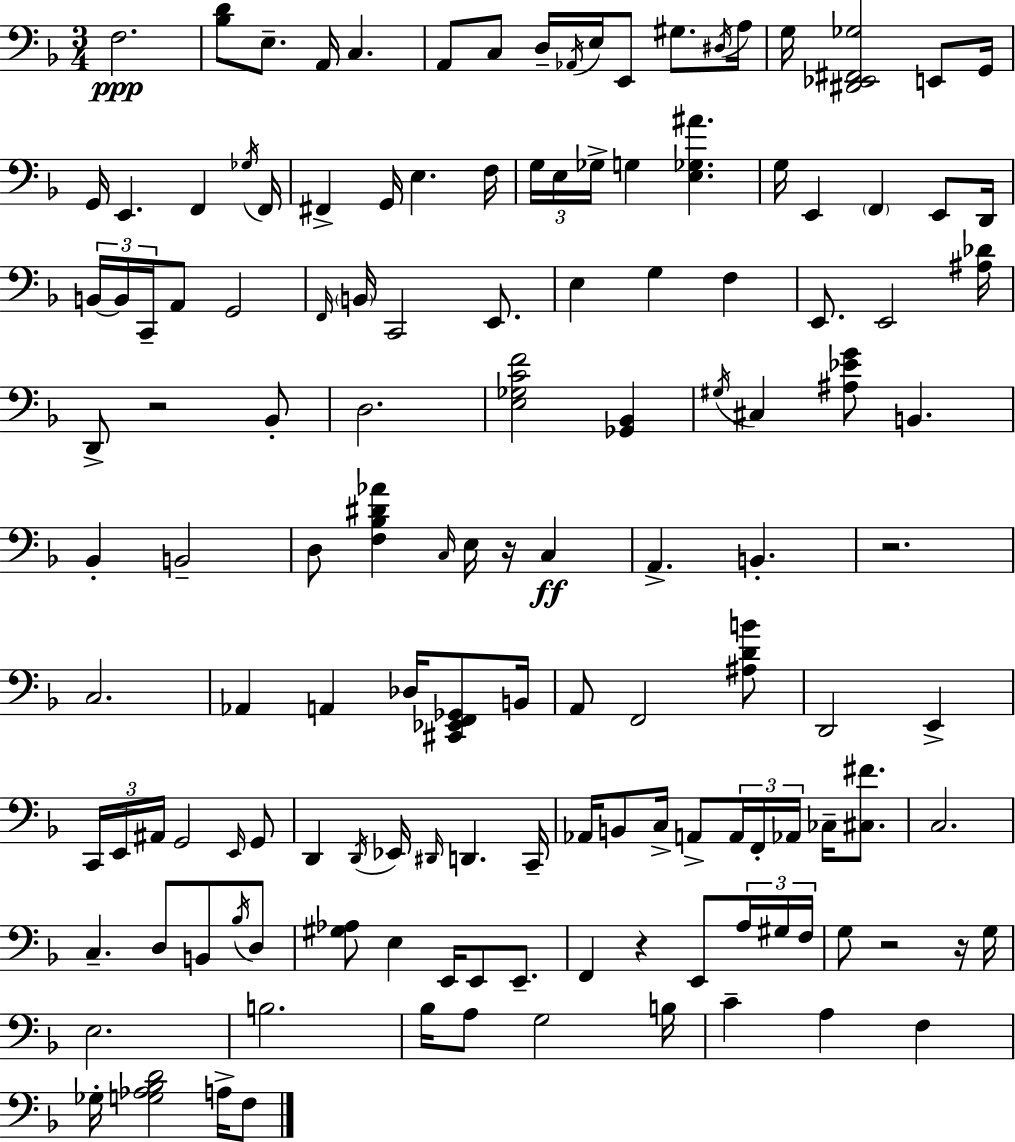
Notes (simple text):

F3/h. [Bb3,D4]/e E3/e. A2/s C3/q. A2/e C3/e D3/s {Ab2/s} E3/s E2/e G#3/e. {D#3/s} A3/s G3/s [D#2,Eb2,F#2,Gb3]/h E2/e G2/s G2/s E2/q. F2/q {Gb3/s} F2/s F#2/q G2/s E3/q. F3/s 3(G3/s E3/s Gb3/s) G3/q [E3,Gb3,A#4]/q. G3/s E2/q F2/q E2/e D2/s 3(B2/s B2/s C2/s) A2/e G2/h {F2/s} B2/s C2/h E2/e. E3/q G3/q F3/q E2/e. E2/h [A#3,Db4]/s D2/e R/h Bb2/e D3/h. [E3,Gb3,C4,F4]/h [Gb2,Bb2]/q {G#3/s} C#3/q [A#3,Eb4,G4]/e B2/q. Bb2/q B2/h D3/e [F3,Bb3,D#4,Ab4]/q {C3/s} E3/s R/s C3/q A2/q. B2/q. R/h. C3/h. Ab2/q A2/q Db3/s [C#2,Eb2,F2,Gb2]/e B2/s A2/e F2/h [A#3,D4,B4]/e D2/h E2/q 3(C2/s E2/s A#2/s) G2/h {E2/s} G2/e D2/q {D2/s} Eb2/s {D#2/s} D2/q. C2/s Ab2/s B2/e C3/s A2/e 3(A2/s F2/s Ab2/s) Cb3/s [C#3,F#4]/e. C3/h. C3/q. D3/e B2/e {Bb3/s} D3/e [G#3,Ab3]/e E3/q E2/s E2/e E2/e. F2/q R/q E2/e 3(A3/s G#3/s F3/s) G3/e R/h R/s G3/s E3/h. B3/h. Bb3/s A3/e G3/h B3/s C4/q A3/q F3/q Gb3/s [G3,Ab3,Bb3,D4]/h A3/s F3/e